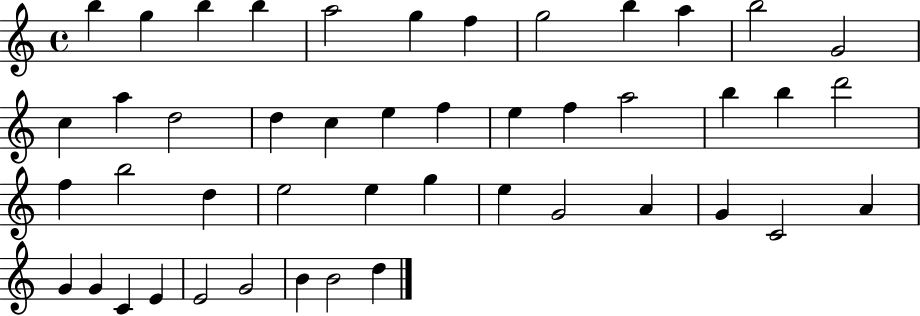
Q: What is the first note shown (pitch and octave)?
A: B5